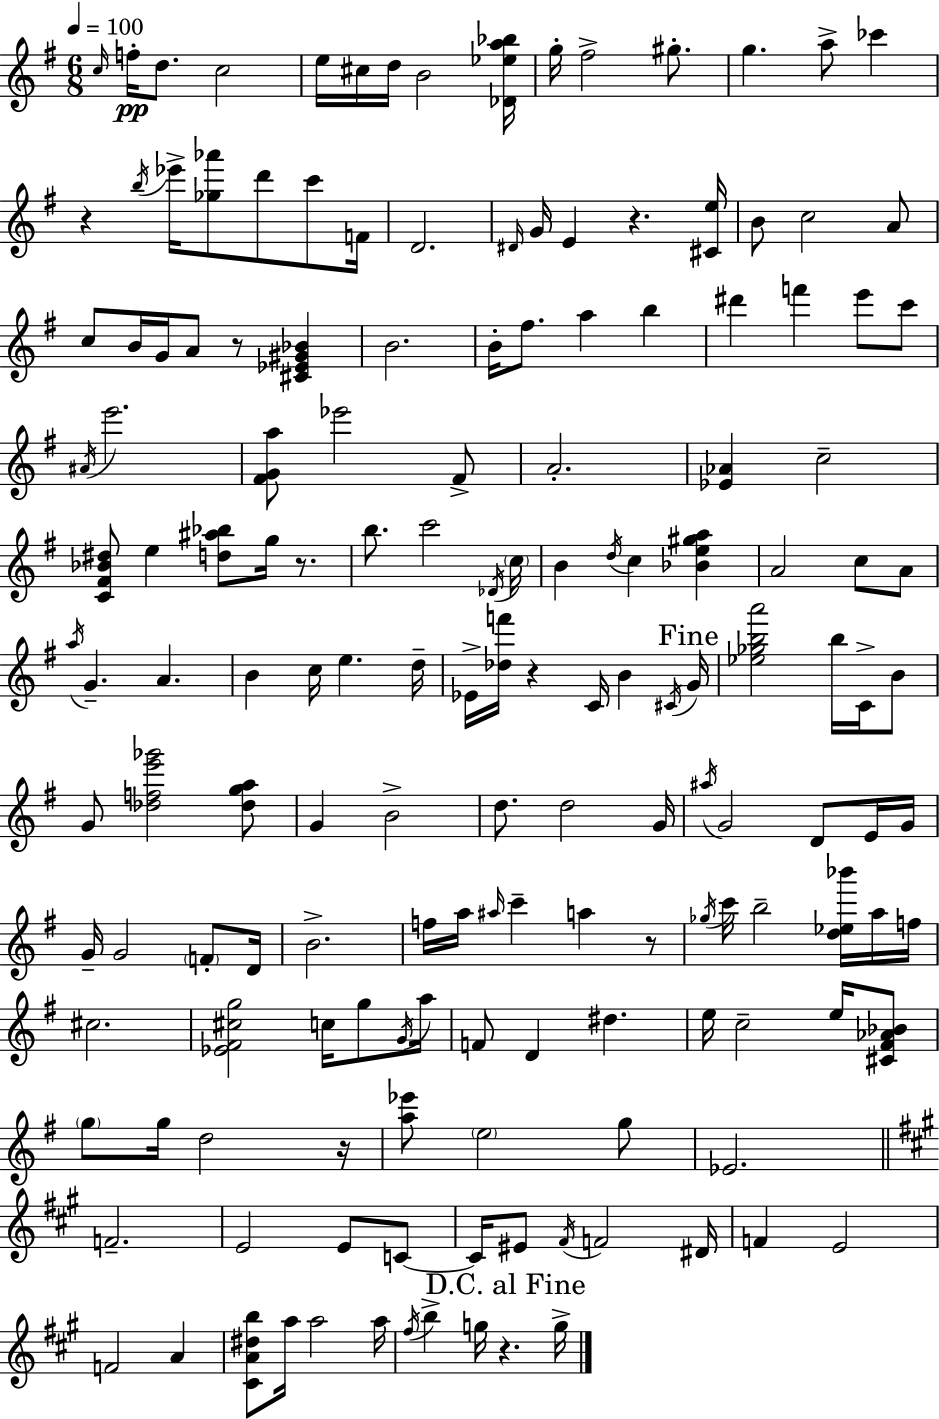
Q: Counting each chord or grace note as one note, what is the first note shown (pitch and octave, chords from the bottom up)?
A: C5